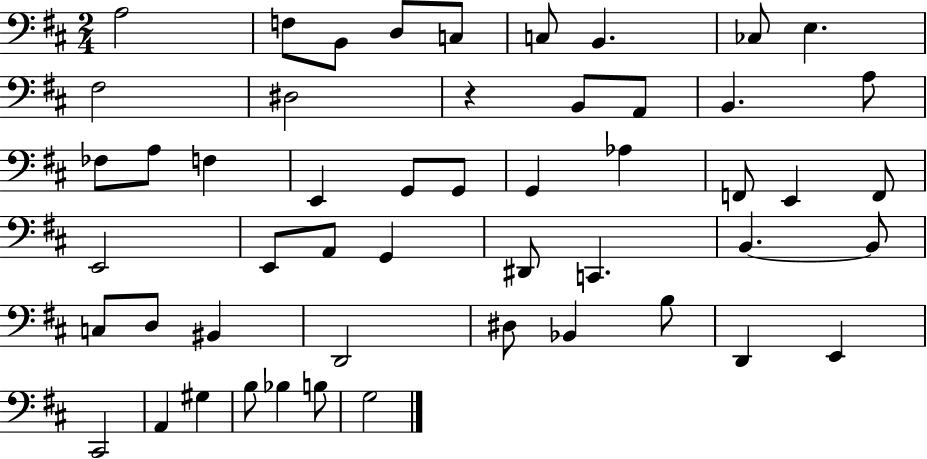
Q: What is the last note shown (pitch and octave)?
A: G3